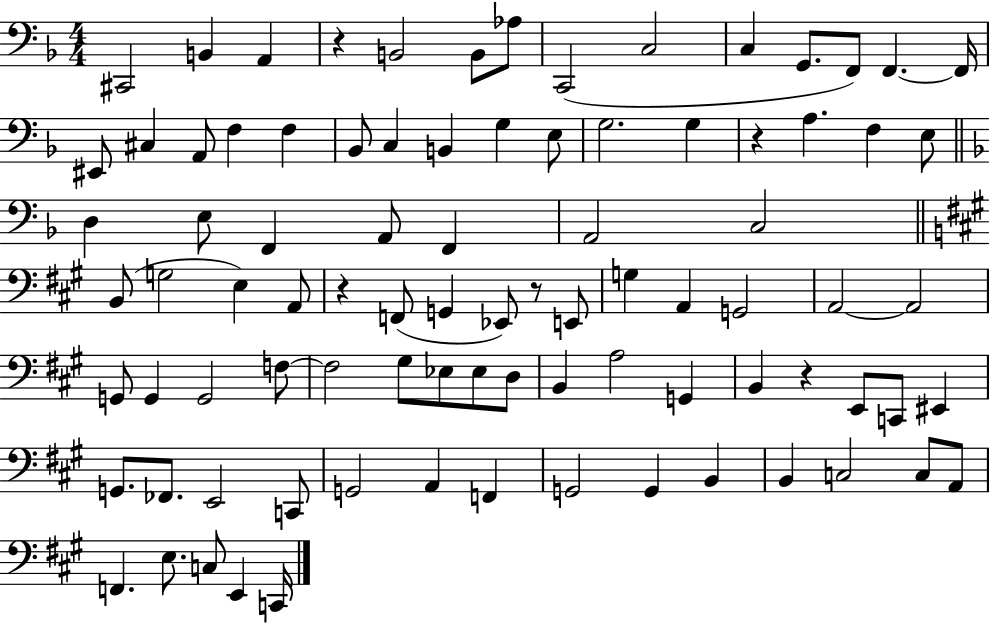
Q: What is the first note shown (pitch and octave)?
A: C#2